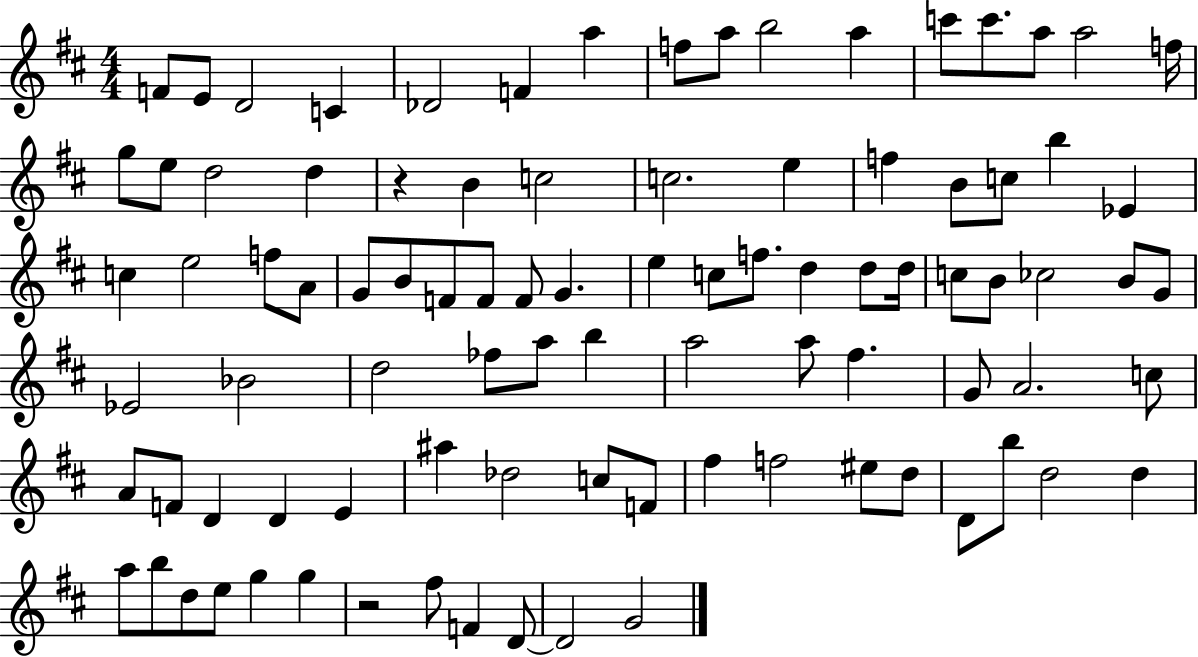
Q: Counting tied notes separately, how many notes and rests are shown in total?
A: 92